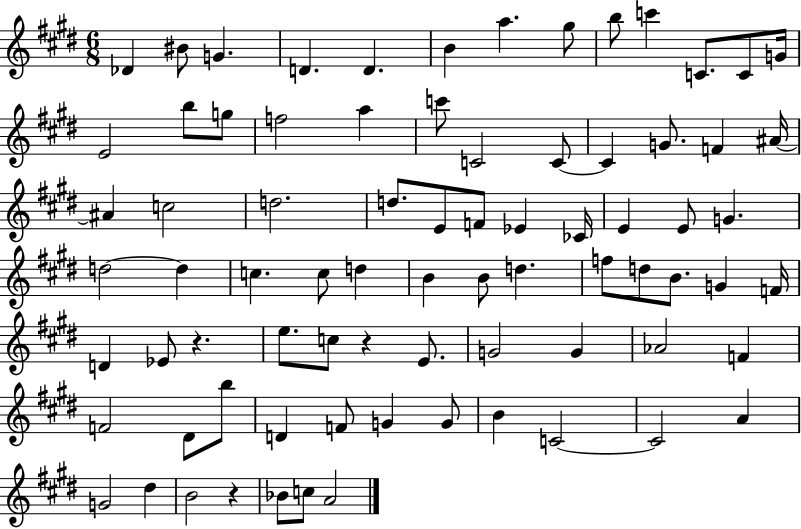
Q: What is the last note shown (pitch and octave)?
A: A4